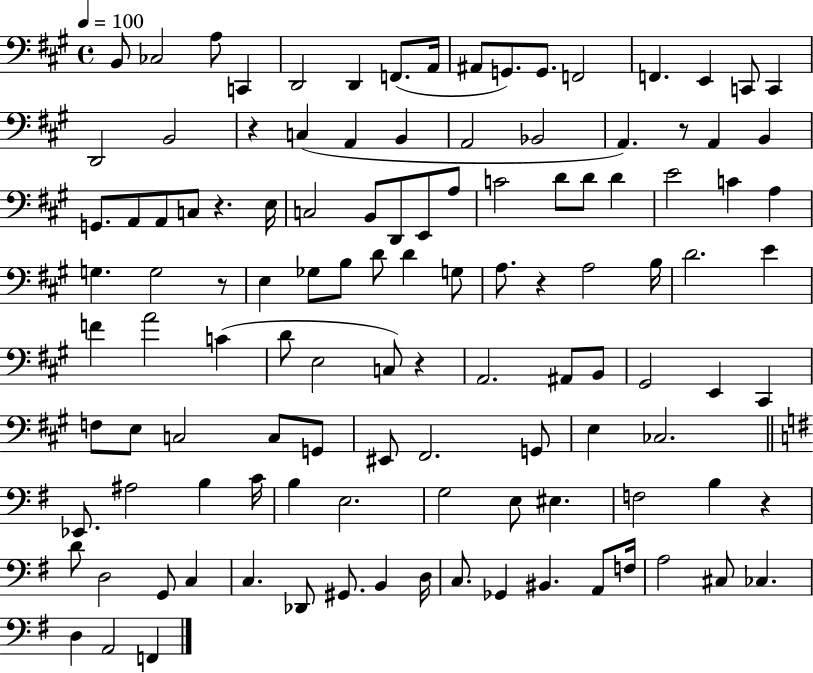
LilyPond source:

{
  \clef bass
  \time 4/4
  \defaultTimeSignature
  \key a \major
  \tempo 4 = 100
  b,8 ces2 a8 c,4 | d,2 d,4 f,8.( a,16 | ais,8 g,8.) g,8. f,2 | f,4. e,4 c,8 c,4 | \break d,2 b,2 | r4 c4( a,4 b,4 | a,2 bes,2 | a,4.) r8 a,4 b,4 | \break g,8. a,8 a,8 c8 r4. e16 | c2 b,8 d,8 e,8 a8 | c'2 d'8 d'8 d'4 | e'2 c'4 a4 | \break g4. g2 r8 | e4 ges8 b8 d'8 d'4 g8 | a8. r4 a2 b16 | d'2. e'4 | \break f'4 a'2 c'4( | d'8 e2 c8) r4 | a,2. ais,8 b,8 | gis,2 e,4 cis,4 | \break f8 e8 c2 c8 g,8 | eis,8 fis,2. g,8 | e4 ces2. | \bar "||" \break \key e \minor ees,8. ais2 b4 c'16 | b4 e2. | g2 e8 eis4. | f2 b4 r4 | \break d'8 d2 g,8 c4 | c4. des,8 gis,8. b,4 d16 | c8. ges,4 bis,4. a,8 f16 | a2 cis8 ces4. | \break d4 a,2 f,4 | \bar "|."
}